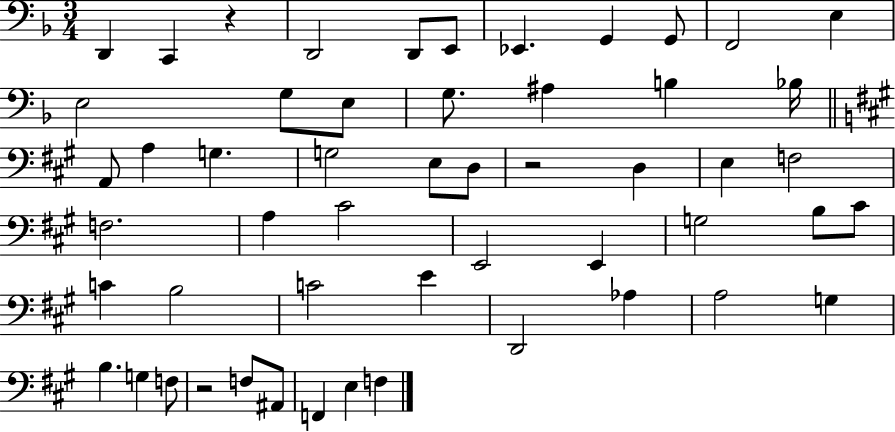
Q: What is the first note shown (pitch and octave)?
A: D2